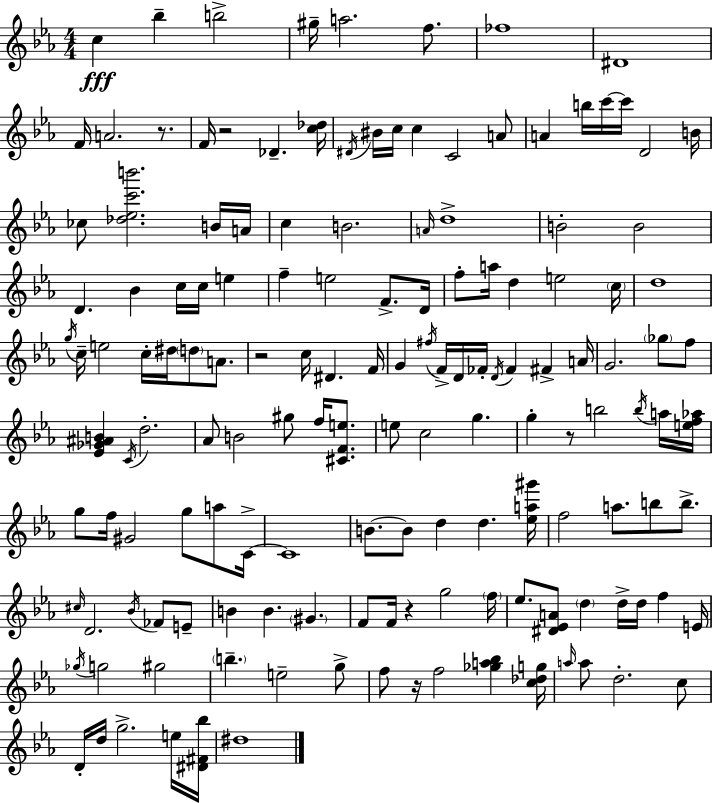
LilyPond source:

{
  \clef treble
  \numericTimeSignature
  \time 4/4
  \key c \minor
  c''4\fff bes''4-- b''2-> | gis''16-- a''2. f''8. | fes''1 | dis'1 | \break f'16 a'2. r8. | f'16 r2 des'4.-- <c'' des''>16 | \acciaccatura { dis'16 } bis'16 c''16 c''4 c'2 a'8 | a'4 b''16 c'''16~ c'''16 d'2 b'16 | \break ces''8 <des'' ees'' c''' b'''>2. b'16 a'16 | c''4 b'2. | \grace { a'16 } d''1-> | b'2-. b'2 | \break d'4. bes'4 c''16 c''16 e''4 | f''4-- e''2 f'8.-> d'16 | f''8-. a''16 d''4 e''2 \parenthesize c''16 | d''1 | \break \acciaccatura { g''16 } c''16-- e''2 c''16-. dis''16 \parenthesize d''8 a'8. | r2 c''16 dis'4. f'16 | g'4 \acciaccatura { fis''16 } f'16-> d'16 fes'16-. \acciaccatura { d'16 } fes'4 fis'4-> a'16 | g'2. \parenthesize ges''8 f''8 | \break <ees' ges' ais' b'>4 \acciaccatura { c'16 } d''2.-. | aes'8 b'2 gis''8 f''16 <cis' f' e''>8. | e''8 c''2 g''4. | g''4-. r8 b''2 \acciaccatura { b''16 } a''16 <e'' f'' aes''>16 | \break g''8 f''16 gis'2 g''8 a''8 c'16->~ | c'1 | b'8.~ b'8 d''4 d''4. <ees'' a'' gis'''>16 | f''2 a''8. b''8 b''8.-> | \break \grace { cis''16 } d'2. \acciaccatura { bes'16 } fes'8 e'8-- | b'4 b'4. \parenthesize gis'4. | f'8 f'16 r4 g''2 \parenthesize f''16 | ees''8. <dis' ees' a'>8 \parenthesize d''4 d''16-> d''16 f''4 e'16 | \break \acciaccatura { ges''16 } g''2 gis''2 | \parenthesize b''4.-- e''2-- g''8-> | f''8 r16 f''2 <ges'' a'' bes''>4 <c'' des'' g''>16 | \grace { a''16 } a''8 d''2.-. c''8 | \break d'16-. d''16 g''2.-> e''16 <dis' fis' bes''>16 | dis''1 | \bar "|."
}